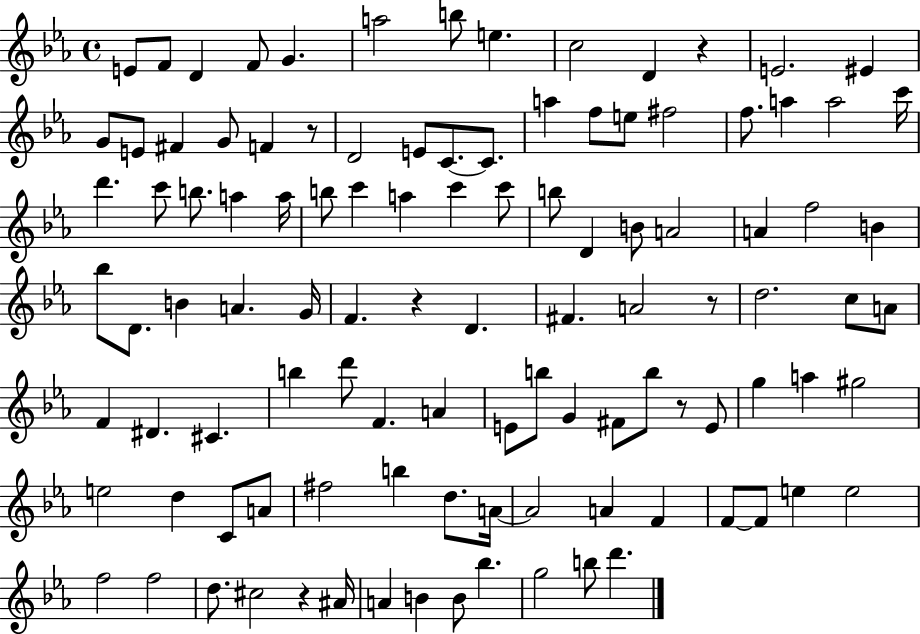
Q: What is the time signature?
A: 4/4